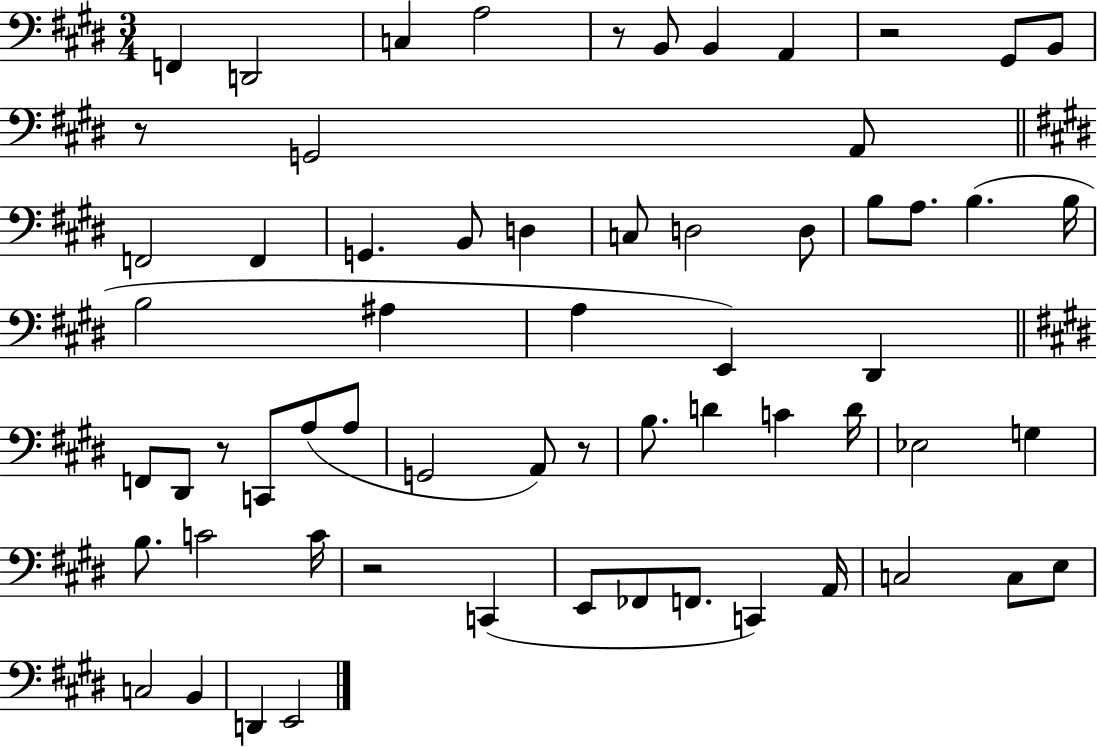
{
  \clef bass
  \numericTimeSignature
  \time 3/4
  \key e \major
  f,4 d,2 | c4 a2 | r8 b,8 b,4 a,4 | r2 gis,8 b,8 | \break r8 g,2 a,8 | \bar "||" \break \key e \major f,2 f,4 | g,4. b,8 d4 | c8 d2 d8 | b8 a8. b4.( b16 | \break b2 ais4 | a4 e,4) dis,4 | \bar "||" \break \key e \major f,8 dis,8 r8 c,8 a8( a8 | g,2 a,8) r8 | b8. d'4 c'4 d'16 | ees2 g4 | \break b8. c'2 c'16 | r2 c,4( | e,8 fes,8 f,8. c,4) a,16 | c2 c8 e8 | \break c2 b,4 | d,4 e,2 | \bar "|."
}